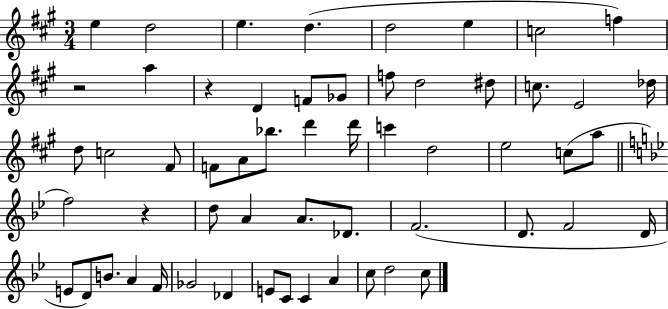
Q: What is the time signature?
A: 3/4